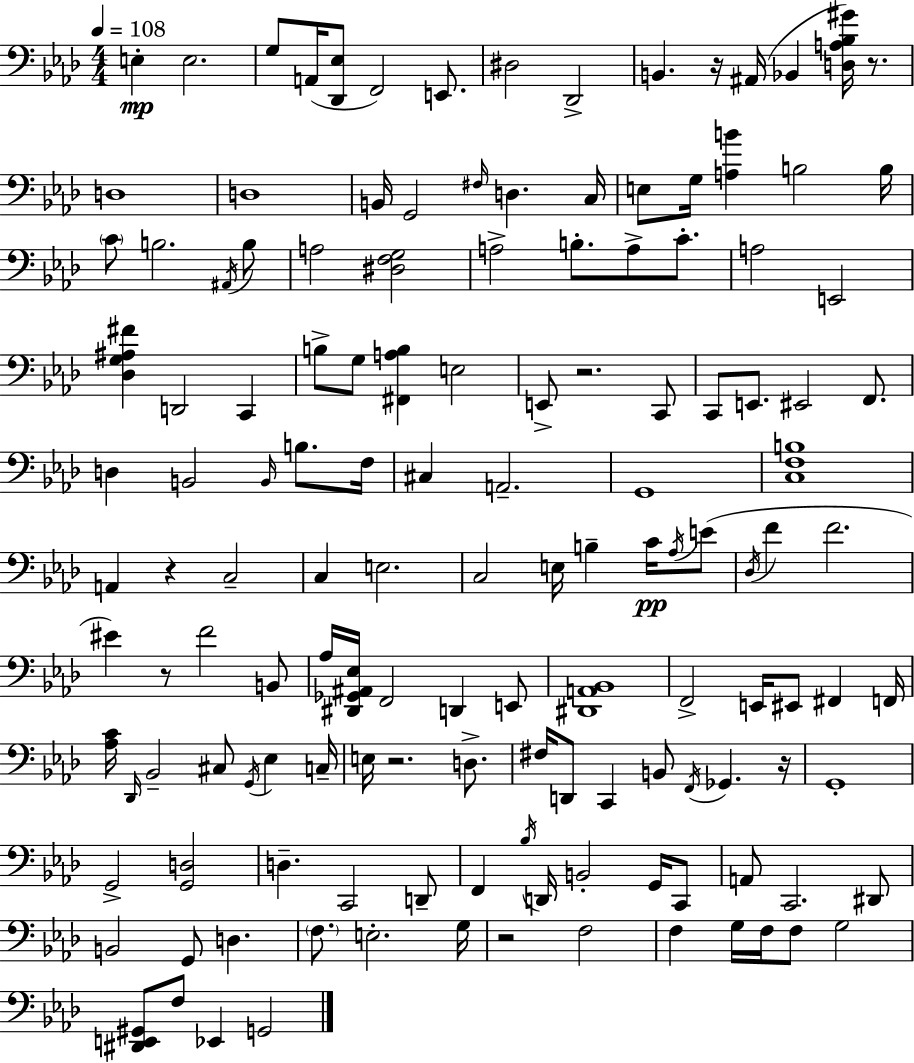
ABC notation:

X:1
T:
M:4/4
L:1/8
Q:1/4=108
K:Ab clef=bass
!mp!.=E,2 =E,6 | G, (=A,,/2 [D,,E,] F,,4) =E,,3/2 | ^D,4 !accent!_D,,4 | =B,,3 z/2 (^A,,/2 _B,,2 [=D,=A,_B,^G]/2) z3/2 |
=D,8 | =D,8 | =B,,/2 G,,4 {^F,/2} =D,3 C,/2 | =E, G,/2 [=A,=B]2 =B,4 =B,/2 |
C =B,6 {/^A,,/2} =B, | =A,4 [^D,F,G,]4 | !accent!=A,4 .=B,3/2 !accent!=A, .C3/2 | =A,4 =E,,4 |
[D,G,^A,^F]2 =D,,4 C,,2 | !accent!=B, G, [^F,,=A,=B,]2 =E,4 | !accent!=E,, z6 C,, | C,, =E,,3/2 ^E,,4 F,,3/2 |
=D,2 =B,,4 {=B,,/2} =B,3/2 F,/2 | ^C,2 !tenuto!=A,,6 | G,,8 | [C,F,=B,]8 |
=A,,2 z2 !tenuto!C,4 | C,2 =E,6 | C,4 =E,/2 !tenuto!=B,2 !pp!C/2 {/A,/2} (=E | {/D,/2} F2 F6 |
^E2) z F4 =B,, | A,/2 [^D,,_G,,^A,,E,]/2 F,,4 =D,,2 =E,, | [^D,,=A,,B,,]8 | !accent!F,,4 =E,,/2 ^E,, ^F,,2 =F,,/2 |
[A,C]/2 {D,,/2} !tenuto!B,,4 ^C, {/G,,/2} E,2 !tenuto!=C,/2 | =E,/2 z6 !accent!=D,3/2 | ^F,/2 =D,, C,,2 =B,, {/=F,,/2} _G,,3 z/2 | .G,,8 |
!accent!G,,4 [G,,=D,]4 | !tenuto!=D,3 C,,4 !tenuto!=D,, | F,,2 {/B,/2} =D,,/2 .=B,,4 G,,/2 C,, | =A,, C,,6 ^D,, |
=B,,4 G,, =D,3 | F,3/2 .=E,6 G,/2 | z4 F,4 | F,2 G,/2 F,/2 F, G,4 |
[^D,,=E,,^G,,] F, _E,,2 =G,,4 |]